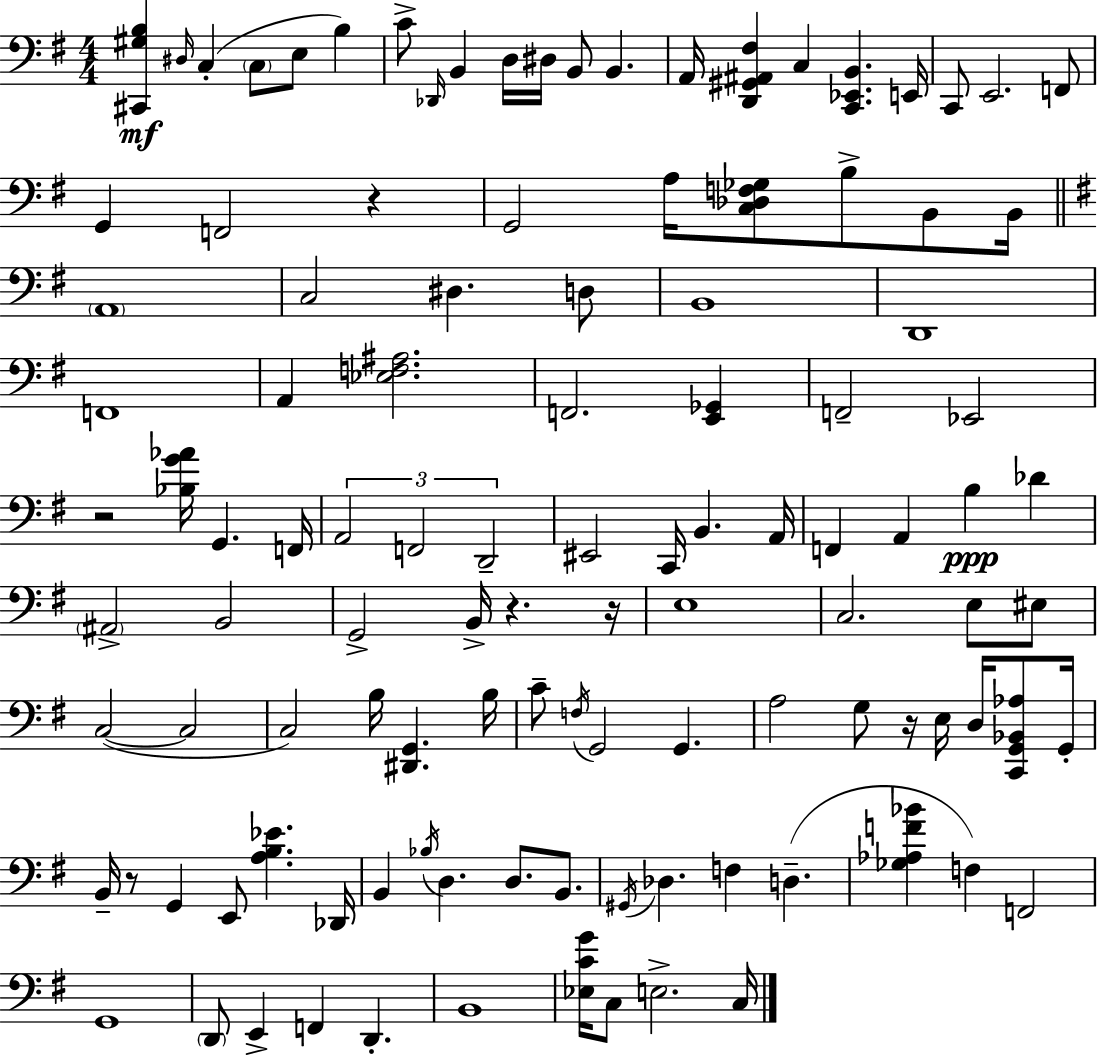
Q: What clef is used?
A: bass